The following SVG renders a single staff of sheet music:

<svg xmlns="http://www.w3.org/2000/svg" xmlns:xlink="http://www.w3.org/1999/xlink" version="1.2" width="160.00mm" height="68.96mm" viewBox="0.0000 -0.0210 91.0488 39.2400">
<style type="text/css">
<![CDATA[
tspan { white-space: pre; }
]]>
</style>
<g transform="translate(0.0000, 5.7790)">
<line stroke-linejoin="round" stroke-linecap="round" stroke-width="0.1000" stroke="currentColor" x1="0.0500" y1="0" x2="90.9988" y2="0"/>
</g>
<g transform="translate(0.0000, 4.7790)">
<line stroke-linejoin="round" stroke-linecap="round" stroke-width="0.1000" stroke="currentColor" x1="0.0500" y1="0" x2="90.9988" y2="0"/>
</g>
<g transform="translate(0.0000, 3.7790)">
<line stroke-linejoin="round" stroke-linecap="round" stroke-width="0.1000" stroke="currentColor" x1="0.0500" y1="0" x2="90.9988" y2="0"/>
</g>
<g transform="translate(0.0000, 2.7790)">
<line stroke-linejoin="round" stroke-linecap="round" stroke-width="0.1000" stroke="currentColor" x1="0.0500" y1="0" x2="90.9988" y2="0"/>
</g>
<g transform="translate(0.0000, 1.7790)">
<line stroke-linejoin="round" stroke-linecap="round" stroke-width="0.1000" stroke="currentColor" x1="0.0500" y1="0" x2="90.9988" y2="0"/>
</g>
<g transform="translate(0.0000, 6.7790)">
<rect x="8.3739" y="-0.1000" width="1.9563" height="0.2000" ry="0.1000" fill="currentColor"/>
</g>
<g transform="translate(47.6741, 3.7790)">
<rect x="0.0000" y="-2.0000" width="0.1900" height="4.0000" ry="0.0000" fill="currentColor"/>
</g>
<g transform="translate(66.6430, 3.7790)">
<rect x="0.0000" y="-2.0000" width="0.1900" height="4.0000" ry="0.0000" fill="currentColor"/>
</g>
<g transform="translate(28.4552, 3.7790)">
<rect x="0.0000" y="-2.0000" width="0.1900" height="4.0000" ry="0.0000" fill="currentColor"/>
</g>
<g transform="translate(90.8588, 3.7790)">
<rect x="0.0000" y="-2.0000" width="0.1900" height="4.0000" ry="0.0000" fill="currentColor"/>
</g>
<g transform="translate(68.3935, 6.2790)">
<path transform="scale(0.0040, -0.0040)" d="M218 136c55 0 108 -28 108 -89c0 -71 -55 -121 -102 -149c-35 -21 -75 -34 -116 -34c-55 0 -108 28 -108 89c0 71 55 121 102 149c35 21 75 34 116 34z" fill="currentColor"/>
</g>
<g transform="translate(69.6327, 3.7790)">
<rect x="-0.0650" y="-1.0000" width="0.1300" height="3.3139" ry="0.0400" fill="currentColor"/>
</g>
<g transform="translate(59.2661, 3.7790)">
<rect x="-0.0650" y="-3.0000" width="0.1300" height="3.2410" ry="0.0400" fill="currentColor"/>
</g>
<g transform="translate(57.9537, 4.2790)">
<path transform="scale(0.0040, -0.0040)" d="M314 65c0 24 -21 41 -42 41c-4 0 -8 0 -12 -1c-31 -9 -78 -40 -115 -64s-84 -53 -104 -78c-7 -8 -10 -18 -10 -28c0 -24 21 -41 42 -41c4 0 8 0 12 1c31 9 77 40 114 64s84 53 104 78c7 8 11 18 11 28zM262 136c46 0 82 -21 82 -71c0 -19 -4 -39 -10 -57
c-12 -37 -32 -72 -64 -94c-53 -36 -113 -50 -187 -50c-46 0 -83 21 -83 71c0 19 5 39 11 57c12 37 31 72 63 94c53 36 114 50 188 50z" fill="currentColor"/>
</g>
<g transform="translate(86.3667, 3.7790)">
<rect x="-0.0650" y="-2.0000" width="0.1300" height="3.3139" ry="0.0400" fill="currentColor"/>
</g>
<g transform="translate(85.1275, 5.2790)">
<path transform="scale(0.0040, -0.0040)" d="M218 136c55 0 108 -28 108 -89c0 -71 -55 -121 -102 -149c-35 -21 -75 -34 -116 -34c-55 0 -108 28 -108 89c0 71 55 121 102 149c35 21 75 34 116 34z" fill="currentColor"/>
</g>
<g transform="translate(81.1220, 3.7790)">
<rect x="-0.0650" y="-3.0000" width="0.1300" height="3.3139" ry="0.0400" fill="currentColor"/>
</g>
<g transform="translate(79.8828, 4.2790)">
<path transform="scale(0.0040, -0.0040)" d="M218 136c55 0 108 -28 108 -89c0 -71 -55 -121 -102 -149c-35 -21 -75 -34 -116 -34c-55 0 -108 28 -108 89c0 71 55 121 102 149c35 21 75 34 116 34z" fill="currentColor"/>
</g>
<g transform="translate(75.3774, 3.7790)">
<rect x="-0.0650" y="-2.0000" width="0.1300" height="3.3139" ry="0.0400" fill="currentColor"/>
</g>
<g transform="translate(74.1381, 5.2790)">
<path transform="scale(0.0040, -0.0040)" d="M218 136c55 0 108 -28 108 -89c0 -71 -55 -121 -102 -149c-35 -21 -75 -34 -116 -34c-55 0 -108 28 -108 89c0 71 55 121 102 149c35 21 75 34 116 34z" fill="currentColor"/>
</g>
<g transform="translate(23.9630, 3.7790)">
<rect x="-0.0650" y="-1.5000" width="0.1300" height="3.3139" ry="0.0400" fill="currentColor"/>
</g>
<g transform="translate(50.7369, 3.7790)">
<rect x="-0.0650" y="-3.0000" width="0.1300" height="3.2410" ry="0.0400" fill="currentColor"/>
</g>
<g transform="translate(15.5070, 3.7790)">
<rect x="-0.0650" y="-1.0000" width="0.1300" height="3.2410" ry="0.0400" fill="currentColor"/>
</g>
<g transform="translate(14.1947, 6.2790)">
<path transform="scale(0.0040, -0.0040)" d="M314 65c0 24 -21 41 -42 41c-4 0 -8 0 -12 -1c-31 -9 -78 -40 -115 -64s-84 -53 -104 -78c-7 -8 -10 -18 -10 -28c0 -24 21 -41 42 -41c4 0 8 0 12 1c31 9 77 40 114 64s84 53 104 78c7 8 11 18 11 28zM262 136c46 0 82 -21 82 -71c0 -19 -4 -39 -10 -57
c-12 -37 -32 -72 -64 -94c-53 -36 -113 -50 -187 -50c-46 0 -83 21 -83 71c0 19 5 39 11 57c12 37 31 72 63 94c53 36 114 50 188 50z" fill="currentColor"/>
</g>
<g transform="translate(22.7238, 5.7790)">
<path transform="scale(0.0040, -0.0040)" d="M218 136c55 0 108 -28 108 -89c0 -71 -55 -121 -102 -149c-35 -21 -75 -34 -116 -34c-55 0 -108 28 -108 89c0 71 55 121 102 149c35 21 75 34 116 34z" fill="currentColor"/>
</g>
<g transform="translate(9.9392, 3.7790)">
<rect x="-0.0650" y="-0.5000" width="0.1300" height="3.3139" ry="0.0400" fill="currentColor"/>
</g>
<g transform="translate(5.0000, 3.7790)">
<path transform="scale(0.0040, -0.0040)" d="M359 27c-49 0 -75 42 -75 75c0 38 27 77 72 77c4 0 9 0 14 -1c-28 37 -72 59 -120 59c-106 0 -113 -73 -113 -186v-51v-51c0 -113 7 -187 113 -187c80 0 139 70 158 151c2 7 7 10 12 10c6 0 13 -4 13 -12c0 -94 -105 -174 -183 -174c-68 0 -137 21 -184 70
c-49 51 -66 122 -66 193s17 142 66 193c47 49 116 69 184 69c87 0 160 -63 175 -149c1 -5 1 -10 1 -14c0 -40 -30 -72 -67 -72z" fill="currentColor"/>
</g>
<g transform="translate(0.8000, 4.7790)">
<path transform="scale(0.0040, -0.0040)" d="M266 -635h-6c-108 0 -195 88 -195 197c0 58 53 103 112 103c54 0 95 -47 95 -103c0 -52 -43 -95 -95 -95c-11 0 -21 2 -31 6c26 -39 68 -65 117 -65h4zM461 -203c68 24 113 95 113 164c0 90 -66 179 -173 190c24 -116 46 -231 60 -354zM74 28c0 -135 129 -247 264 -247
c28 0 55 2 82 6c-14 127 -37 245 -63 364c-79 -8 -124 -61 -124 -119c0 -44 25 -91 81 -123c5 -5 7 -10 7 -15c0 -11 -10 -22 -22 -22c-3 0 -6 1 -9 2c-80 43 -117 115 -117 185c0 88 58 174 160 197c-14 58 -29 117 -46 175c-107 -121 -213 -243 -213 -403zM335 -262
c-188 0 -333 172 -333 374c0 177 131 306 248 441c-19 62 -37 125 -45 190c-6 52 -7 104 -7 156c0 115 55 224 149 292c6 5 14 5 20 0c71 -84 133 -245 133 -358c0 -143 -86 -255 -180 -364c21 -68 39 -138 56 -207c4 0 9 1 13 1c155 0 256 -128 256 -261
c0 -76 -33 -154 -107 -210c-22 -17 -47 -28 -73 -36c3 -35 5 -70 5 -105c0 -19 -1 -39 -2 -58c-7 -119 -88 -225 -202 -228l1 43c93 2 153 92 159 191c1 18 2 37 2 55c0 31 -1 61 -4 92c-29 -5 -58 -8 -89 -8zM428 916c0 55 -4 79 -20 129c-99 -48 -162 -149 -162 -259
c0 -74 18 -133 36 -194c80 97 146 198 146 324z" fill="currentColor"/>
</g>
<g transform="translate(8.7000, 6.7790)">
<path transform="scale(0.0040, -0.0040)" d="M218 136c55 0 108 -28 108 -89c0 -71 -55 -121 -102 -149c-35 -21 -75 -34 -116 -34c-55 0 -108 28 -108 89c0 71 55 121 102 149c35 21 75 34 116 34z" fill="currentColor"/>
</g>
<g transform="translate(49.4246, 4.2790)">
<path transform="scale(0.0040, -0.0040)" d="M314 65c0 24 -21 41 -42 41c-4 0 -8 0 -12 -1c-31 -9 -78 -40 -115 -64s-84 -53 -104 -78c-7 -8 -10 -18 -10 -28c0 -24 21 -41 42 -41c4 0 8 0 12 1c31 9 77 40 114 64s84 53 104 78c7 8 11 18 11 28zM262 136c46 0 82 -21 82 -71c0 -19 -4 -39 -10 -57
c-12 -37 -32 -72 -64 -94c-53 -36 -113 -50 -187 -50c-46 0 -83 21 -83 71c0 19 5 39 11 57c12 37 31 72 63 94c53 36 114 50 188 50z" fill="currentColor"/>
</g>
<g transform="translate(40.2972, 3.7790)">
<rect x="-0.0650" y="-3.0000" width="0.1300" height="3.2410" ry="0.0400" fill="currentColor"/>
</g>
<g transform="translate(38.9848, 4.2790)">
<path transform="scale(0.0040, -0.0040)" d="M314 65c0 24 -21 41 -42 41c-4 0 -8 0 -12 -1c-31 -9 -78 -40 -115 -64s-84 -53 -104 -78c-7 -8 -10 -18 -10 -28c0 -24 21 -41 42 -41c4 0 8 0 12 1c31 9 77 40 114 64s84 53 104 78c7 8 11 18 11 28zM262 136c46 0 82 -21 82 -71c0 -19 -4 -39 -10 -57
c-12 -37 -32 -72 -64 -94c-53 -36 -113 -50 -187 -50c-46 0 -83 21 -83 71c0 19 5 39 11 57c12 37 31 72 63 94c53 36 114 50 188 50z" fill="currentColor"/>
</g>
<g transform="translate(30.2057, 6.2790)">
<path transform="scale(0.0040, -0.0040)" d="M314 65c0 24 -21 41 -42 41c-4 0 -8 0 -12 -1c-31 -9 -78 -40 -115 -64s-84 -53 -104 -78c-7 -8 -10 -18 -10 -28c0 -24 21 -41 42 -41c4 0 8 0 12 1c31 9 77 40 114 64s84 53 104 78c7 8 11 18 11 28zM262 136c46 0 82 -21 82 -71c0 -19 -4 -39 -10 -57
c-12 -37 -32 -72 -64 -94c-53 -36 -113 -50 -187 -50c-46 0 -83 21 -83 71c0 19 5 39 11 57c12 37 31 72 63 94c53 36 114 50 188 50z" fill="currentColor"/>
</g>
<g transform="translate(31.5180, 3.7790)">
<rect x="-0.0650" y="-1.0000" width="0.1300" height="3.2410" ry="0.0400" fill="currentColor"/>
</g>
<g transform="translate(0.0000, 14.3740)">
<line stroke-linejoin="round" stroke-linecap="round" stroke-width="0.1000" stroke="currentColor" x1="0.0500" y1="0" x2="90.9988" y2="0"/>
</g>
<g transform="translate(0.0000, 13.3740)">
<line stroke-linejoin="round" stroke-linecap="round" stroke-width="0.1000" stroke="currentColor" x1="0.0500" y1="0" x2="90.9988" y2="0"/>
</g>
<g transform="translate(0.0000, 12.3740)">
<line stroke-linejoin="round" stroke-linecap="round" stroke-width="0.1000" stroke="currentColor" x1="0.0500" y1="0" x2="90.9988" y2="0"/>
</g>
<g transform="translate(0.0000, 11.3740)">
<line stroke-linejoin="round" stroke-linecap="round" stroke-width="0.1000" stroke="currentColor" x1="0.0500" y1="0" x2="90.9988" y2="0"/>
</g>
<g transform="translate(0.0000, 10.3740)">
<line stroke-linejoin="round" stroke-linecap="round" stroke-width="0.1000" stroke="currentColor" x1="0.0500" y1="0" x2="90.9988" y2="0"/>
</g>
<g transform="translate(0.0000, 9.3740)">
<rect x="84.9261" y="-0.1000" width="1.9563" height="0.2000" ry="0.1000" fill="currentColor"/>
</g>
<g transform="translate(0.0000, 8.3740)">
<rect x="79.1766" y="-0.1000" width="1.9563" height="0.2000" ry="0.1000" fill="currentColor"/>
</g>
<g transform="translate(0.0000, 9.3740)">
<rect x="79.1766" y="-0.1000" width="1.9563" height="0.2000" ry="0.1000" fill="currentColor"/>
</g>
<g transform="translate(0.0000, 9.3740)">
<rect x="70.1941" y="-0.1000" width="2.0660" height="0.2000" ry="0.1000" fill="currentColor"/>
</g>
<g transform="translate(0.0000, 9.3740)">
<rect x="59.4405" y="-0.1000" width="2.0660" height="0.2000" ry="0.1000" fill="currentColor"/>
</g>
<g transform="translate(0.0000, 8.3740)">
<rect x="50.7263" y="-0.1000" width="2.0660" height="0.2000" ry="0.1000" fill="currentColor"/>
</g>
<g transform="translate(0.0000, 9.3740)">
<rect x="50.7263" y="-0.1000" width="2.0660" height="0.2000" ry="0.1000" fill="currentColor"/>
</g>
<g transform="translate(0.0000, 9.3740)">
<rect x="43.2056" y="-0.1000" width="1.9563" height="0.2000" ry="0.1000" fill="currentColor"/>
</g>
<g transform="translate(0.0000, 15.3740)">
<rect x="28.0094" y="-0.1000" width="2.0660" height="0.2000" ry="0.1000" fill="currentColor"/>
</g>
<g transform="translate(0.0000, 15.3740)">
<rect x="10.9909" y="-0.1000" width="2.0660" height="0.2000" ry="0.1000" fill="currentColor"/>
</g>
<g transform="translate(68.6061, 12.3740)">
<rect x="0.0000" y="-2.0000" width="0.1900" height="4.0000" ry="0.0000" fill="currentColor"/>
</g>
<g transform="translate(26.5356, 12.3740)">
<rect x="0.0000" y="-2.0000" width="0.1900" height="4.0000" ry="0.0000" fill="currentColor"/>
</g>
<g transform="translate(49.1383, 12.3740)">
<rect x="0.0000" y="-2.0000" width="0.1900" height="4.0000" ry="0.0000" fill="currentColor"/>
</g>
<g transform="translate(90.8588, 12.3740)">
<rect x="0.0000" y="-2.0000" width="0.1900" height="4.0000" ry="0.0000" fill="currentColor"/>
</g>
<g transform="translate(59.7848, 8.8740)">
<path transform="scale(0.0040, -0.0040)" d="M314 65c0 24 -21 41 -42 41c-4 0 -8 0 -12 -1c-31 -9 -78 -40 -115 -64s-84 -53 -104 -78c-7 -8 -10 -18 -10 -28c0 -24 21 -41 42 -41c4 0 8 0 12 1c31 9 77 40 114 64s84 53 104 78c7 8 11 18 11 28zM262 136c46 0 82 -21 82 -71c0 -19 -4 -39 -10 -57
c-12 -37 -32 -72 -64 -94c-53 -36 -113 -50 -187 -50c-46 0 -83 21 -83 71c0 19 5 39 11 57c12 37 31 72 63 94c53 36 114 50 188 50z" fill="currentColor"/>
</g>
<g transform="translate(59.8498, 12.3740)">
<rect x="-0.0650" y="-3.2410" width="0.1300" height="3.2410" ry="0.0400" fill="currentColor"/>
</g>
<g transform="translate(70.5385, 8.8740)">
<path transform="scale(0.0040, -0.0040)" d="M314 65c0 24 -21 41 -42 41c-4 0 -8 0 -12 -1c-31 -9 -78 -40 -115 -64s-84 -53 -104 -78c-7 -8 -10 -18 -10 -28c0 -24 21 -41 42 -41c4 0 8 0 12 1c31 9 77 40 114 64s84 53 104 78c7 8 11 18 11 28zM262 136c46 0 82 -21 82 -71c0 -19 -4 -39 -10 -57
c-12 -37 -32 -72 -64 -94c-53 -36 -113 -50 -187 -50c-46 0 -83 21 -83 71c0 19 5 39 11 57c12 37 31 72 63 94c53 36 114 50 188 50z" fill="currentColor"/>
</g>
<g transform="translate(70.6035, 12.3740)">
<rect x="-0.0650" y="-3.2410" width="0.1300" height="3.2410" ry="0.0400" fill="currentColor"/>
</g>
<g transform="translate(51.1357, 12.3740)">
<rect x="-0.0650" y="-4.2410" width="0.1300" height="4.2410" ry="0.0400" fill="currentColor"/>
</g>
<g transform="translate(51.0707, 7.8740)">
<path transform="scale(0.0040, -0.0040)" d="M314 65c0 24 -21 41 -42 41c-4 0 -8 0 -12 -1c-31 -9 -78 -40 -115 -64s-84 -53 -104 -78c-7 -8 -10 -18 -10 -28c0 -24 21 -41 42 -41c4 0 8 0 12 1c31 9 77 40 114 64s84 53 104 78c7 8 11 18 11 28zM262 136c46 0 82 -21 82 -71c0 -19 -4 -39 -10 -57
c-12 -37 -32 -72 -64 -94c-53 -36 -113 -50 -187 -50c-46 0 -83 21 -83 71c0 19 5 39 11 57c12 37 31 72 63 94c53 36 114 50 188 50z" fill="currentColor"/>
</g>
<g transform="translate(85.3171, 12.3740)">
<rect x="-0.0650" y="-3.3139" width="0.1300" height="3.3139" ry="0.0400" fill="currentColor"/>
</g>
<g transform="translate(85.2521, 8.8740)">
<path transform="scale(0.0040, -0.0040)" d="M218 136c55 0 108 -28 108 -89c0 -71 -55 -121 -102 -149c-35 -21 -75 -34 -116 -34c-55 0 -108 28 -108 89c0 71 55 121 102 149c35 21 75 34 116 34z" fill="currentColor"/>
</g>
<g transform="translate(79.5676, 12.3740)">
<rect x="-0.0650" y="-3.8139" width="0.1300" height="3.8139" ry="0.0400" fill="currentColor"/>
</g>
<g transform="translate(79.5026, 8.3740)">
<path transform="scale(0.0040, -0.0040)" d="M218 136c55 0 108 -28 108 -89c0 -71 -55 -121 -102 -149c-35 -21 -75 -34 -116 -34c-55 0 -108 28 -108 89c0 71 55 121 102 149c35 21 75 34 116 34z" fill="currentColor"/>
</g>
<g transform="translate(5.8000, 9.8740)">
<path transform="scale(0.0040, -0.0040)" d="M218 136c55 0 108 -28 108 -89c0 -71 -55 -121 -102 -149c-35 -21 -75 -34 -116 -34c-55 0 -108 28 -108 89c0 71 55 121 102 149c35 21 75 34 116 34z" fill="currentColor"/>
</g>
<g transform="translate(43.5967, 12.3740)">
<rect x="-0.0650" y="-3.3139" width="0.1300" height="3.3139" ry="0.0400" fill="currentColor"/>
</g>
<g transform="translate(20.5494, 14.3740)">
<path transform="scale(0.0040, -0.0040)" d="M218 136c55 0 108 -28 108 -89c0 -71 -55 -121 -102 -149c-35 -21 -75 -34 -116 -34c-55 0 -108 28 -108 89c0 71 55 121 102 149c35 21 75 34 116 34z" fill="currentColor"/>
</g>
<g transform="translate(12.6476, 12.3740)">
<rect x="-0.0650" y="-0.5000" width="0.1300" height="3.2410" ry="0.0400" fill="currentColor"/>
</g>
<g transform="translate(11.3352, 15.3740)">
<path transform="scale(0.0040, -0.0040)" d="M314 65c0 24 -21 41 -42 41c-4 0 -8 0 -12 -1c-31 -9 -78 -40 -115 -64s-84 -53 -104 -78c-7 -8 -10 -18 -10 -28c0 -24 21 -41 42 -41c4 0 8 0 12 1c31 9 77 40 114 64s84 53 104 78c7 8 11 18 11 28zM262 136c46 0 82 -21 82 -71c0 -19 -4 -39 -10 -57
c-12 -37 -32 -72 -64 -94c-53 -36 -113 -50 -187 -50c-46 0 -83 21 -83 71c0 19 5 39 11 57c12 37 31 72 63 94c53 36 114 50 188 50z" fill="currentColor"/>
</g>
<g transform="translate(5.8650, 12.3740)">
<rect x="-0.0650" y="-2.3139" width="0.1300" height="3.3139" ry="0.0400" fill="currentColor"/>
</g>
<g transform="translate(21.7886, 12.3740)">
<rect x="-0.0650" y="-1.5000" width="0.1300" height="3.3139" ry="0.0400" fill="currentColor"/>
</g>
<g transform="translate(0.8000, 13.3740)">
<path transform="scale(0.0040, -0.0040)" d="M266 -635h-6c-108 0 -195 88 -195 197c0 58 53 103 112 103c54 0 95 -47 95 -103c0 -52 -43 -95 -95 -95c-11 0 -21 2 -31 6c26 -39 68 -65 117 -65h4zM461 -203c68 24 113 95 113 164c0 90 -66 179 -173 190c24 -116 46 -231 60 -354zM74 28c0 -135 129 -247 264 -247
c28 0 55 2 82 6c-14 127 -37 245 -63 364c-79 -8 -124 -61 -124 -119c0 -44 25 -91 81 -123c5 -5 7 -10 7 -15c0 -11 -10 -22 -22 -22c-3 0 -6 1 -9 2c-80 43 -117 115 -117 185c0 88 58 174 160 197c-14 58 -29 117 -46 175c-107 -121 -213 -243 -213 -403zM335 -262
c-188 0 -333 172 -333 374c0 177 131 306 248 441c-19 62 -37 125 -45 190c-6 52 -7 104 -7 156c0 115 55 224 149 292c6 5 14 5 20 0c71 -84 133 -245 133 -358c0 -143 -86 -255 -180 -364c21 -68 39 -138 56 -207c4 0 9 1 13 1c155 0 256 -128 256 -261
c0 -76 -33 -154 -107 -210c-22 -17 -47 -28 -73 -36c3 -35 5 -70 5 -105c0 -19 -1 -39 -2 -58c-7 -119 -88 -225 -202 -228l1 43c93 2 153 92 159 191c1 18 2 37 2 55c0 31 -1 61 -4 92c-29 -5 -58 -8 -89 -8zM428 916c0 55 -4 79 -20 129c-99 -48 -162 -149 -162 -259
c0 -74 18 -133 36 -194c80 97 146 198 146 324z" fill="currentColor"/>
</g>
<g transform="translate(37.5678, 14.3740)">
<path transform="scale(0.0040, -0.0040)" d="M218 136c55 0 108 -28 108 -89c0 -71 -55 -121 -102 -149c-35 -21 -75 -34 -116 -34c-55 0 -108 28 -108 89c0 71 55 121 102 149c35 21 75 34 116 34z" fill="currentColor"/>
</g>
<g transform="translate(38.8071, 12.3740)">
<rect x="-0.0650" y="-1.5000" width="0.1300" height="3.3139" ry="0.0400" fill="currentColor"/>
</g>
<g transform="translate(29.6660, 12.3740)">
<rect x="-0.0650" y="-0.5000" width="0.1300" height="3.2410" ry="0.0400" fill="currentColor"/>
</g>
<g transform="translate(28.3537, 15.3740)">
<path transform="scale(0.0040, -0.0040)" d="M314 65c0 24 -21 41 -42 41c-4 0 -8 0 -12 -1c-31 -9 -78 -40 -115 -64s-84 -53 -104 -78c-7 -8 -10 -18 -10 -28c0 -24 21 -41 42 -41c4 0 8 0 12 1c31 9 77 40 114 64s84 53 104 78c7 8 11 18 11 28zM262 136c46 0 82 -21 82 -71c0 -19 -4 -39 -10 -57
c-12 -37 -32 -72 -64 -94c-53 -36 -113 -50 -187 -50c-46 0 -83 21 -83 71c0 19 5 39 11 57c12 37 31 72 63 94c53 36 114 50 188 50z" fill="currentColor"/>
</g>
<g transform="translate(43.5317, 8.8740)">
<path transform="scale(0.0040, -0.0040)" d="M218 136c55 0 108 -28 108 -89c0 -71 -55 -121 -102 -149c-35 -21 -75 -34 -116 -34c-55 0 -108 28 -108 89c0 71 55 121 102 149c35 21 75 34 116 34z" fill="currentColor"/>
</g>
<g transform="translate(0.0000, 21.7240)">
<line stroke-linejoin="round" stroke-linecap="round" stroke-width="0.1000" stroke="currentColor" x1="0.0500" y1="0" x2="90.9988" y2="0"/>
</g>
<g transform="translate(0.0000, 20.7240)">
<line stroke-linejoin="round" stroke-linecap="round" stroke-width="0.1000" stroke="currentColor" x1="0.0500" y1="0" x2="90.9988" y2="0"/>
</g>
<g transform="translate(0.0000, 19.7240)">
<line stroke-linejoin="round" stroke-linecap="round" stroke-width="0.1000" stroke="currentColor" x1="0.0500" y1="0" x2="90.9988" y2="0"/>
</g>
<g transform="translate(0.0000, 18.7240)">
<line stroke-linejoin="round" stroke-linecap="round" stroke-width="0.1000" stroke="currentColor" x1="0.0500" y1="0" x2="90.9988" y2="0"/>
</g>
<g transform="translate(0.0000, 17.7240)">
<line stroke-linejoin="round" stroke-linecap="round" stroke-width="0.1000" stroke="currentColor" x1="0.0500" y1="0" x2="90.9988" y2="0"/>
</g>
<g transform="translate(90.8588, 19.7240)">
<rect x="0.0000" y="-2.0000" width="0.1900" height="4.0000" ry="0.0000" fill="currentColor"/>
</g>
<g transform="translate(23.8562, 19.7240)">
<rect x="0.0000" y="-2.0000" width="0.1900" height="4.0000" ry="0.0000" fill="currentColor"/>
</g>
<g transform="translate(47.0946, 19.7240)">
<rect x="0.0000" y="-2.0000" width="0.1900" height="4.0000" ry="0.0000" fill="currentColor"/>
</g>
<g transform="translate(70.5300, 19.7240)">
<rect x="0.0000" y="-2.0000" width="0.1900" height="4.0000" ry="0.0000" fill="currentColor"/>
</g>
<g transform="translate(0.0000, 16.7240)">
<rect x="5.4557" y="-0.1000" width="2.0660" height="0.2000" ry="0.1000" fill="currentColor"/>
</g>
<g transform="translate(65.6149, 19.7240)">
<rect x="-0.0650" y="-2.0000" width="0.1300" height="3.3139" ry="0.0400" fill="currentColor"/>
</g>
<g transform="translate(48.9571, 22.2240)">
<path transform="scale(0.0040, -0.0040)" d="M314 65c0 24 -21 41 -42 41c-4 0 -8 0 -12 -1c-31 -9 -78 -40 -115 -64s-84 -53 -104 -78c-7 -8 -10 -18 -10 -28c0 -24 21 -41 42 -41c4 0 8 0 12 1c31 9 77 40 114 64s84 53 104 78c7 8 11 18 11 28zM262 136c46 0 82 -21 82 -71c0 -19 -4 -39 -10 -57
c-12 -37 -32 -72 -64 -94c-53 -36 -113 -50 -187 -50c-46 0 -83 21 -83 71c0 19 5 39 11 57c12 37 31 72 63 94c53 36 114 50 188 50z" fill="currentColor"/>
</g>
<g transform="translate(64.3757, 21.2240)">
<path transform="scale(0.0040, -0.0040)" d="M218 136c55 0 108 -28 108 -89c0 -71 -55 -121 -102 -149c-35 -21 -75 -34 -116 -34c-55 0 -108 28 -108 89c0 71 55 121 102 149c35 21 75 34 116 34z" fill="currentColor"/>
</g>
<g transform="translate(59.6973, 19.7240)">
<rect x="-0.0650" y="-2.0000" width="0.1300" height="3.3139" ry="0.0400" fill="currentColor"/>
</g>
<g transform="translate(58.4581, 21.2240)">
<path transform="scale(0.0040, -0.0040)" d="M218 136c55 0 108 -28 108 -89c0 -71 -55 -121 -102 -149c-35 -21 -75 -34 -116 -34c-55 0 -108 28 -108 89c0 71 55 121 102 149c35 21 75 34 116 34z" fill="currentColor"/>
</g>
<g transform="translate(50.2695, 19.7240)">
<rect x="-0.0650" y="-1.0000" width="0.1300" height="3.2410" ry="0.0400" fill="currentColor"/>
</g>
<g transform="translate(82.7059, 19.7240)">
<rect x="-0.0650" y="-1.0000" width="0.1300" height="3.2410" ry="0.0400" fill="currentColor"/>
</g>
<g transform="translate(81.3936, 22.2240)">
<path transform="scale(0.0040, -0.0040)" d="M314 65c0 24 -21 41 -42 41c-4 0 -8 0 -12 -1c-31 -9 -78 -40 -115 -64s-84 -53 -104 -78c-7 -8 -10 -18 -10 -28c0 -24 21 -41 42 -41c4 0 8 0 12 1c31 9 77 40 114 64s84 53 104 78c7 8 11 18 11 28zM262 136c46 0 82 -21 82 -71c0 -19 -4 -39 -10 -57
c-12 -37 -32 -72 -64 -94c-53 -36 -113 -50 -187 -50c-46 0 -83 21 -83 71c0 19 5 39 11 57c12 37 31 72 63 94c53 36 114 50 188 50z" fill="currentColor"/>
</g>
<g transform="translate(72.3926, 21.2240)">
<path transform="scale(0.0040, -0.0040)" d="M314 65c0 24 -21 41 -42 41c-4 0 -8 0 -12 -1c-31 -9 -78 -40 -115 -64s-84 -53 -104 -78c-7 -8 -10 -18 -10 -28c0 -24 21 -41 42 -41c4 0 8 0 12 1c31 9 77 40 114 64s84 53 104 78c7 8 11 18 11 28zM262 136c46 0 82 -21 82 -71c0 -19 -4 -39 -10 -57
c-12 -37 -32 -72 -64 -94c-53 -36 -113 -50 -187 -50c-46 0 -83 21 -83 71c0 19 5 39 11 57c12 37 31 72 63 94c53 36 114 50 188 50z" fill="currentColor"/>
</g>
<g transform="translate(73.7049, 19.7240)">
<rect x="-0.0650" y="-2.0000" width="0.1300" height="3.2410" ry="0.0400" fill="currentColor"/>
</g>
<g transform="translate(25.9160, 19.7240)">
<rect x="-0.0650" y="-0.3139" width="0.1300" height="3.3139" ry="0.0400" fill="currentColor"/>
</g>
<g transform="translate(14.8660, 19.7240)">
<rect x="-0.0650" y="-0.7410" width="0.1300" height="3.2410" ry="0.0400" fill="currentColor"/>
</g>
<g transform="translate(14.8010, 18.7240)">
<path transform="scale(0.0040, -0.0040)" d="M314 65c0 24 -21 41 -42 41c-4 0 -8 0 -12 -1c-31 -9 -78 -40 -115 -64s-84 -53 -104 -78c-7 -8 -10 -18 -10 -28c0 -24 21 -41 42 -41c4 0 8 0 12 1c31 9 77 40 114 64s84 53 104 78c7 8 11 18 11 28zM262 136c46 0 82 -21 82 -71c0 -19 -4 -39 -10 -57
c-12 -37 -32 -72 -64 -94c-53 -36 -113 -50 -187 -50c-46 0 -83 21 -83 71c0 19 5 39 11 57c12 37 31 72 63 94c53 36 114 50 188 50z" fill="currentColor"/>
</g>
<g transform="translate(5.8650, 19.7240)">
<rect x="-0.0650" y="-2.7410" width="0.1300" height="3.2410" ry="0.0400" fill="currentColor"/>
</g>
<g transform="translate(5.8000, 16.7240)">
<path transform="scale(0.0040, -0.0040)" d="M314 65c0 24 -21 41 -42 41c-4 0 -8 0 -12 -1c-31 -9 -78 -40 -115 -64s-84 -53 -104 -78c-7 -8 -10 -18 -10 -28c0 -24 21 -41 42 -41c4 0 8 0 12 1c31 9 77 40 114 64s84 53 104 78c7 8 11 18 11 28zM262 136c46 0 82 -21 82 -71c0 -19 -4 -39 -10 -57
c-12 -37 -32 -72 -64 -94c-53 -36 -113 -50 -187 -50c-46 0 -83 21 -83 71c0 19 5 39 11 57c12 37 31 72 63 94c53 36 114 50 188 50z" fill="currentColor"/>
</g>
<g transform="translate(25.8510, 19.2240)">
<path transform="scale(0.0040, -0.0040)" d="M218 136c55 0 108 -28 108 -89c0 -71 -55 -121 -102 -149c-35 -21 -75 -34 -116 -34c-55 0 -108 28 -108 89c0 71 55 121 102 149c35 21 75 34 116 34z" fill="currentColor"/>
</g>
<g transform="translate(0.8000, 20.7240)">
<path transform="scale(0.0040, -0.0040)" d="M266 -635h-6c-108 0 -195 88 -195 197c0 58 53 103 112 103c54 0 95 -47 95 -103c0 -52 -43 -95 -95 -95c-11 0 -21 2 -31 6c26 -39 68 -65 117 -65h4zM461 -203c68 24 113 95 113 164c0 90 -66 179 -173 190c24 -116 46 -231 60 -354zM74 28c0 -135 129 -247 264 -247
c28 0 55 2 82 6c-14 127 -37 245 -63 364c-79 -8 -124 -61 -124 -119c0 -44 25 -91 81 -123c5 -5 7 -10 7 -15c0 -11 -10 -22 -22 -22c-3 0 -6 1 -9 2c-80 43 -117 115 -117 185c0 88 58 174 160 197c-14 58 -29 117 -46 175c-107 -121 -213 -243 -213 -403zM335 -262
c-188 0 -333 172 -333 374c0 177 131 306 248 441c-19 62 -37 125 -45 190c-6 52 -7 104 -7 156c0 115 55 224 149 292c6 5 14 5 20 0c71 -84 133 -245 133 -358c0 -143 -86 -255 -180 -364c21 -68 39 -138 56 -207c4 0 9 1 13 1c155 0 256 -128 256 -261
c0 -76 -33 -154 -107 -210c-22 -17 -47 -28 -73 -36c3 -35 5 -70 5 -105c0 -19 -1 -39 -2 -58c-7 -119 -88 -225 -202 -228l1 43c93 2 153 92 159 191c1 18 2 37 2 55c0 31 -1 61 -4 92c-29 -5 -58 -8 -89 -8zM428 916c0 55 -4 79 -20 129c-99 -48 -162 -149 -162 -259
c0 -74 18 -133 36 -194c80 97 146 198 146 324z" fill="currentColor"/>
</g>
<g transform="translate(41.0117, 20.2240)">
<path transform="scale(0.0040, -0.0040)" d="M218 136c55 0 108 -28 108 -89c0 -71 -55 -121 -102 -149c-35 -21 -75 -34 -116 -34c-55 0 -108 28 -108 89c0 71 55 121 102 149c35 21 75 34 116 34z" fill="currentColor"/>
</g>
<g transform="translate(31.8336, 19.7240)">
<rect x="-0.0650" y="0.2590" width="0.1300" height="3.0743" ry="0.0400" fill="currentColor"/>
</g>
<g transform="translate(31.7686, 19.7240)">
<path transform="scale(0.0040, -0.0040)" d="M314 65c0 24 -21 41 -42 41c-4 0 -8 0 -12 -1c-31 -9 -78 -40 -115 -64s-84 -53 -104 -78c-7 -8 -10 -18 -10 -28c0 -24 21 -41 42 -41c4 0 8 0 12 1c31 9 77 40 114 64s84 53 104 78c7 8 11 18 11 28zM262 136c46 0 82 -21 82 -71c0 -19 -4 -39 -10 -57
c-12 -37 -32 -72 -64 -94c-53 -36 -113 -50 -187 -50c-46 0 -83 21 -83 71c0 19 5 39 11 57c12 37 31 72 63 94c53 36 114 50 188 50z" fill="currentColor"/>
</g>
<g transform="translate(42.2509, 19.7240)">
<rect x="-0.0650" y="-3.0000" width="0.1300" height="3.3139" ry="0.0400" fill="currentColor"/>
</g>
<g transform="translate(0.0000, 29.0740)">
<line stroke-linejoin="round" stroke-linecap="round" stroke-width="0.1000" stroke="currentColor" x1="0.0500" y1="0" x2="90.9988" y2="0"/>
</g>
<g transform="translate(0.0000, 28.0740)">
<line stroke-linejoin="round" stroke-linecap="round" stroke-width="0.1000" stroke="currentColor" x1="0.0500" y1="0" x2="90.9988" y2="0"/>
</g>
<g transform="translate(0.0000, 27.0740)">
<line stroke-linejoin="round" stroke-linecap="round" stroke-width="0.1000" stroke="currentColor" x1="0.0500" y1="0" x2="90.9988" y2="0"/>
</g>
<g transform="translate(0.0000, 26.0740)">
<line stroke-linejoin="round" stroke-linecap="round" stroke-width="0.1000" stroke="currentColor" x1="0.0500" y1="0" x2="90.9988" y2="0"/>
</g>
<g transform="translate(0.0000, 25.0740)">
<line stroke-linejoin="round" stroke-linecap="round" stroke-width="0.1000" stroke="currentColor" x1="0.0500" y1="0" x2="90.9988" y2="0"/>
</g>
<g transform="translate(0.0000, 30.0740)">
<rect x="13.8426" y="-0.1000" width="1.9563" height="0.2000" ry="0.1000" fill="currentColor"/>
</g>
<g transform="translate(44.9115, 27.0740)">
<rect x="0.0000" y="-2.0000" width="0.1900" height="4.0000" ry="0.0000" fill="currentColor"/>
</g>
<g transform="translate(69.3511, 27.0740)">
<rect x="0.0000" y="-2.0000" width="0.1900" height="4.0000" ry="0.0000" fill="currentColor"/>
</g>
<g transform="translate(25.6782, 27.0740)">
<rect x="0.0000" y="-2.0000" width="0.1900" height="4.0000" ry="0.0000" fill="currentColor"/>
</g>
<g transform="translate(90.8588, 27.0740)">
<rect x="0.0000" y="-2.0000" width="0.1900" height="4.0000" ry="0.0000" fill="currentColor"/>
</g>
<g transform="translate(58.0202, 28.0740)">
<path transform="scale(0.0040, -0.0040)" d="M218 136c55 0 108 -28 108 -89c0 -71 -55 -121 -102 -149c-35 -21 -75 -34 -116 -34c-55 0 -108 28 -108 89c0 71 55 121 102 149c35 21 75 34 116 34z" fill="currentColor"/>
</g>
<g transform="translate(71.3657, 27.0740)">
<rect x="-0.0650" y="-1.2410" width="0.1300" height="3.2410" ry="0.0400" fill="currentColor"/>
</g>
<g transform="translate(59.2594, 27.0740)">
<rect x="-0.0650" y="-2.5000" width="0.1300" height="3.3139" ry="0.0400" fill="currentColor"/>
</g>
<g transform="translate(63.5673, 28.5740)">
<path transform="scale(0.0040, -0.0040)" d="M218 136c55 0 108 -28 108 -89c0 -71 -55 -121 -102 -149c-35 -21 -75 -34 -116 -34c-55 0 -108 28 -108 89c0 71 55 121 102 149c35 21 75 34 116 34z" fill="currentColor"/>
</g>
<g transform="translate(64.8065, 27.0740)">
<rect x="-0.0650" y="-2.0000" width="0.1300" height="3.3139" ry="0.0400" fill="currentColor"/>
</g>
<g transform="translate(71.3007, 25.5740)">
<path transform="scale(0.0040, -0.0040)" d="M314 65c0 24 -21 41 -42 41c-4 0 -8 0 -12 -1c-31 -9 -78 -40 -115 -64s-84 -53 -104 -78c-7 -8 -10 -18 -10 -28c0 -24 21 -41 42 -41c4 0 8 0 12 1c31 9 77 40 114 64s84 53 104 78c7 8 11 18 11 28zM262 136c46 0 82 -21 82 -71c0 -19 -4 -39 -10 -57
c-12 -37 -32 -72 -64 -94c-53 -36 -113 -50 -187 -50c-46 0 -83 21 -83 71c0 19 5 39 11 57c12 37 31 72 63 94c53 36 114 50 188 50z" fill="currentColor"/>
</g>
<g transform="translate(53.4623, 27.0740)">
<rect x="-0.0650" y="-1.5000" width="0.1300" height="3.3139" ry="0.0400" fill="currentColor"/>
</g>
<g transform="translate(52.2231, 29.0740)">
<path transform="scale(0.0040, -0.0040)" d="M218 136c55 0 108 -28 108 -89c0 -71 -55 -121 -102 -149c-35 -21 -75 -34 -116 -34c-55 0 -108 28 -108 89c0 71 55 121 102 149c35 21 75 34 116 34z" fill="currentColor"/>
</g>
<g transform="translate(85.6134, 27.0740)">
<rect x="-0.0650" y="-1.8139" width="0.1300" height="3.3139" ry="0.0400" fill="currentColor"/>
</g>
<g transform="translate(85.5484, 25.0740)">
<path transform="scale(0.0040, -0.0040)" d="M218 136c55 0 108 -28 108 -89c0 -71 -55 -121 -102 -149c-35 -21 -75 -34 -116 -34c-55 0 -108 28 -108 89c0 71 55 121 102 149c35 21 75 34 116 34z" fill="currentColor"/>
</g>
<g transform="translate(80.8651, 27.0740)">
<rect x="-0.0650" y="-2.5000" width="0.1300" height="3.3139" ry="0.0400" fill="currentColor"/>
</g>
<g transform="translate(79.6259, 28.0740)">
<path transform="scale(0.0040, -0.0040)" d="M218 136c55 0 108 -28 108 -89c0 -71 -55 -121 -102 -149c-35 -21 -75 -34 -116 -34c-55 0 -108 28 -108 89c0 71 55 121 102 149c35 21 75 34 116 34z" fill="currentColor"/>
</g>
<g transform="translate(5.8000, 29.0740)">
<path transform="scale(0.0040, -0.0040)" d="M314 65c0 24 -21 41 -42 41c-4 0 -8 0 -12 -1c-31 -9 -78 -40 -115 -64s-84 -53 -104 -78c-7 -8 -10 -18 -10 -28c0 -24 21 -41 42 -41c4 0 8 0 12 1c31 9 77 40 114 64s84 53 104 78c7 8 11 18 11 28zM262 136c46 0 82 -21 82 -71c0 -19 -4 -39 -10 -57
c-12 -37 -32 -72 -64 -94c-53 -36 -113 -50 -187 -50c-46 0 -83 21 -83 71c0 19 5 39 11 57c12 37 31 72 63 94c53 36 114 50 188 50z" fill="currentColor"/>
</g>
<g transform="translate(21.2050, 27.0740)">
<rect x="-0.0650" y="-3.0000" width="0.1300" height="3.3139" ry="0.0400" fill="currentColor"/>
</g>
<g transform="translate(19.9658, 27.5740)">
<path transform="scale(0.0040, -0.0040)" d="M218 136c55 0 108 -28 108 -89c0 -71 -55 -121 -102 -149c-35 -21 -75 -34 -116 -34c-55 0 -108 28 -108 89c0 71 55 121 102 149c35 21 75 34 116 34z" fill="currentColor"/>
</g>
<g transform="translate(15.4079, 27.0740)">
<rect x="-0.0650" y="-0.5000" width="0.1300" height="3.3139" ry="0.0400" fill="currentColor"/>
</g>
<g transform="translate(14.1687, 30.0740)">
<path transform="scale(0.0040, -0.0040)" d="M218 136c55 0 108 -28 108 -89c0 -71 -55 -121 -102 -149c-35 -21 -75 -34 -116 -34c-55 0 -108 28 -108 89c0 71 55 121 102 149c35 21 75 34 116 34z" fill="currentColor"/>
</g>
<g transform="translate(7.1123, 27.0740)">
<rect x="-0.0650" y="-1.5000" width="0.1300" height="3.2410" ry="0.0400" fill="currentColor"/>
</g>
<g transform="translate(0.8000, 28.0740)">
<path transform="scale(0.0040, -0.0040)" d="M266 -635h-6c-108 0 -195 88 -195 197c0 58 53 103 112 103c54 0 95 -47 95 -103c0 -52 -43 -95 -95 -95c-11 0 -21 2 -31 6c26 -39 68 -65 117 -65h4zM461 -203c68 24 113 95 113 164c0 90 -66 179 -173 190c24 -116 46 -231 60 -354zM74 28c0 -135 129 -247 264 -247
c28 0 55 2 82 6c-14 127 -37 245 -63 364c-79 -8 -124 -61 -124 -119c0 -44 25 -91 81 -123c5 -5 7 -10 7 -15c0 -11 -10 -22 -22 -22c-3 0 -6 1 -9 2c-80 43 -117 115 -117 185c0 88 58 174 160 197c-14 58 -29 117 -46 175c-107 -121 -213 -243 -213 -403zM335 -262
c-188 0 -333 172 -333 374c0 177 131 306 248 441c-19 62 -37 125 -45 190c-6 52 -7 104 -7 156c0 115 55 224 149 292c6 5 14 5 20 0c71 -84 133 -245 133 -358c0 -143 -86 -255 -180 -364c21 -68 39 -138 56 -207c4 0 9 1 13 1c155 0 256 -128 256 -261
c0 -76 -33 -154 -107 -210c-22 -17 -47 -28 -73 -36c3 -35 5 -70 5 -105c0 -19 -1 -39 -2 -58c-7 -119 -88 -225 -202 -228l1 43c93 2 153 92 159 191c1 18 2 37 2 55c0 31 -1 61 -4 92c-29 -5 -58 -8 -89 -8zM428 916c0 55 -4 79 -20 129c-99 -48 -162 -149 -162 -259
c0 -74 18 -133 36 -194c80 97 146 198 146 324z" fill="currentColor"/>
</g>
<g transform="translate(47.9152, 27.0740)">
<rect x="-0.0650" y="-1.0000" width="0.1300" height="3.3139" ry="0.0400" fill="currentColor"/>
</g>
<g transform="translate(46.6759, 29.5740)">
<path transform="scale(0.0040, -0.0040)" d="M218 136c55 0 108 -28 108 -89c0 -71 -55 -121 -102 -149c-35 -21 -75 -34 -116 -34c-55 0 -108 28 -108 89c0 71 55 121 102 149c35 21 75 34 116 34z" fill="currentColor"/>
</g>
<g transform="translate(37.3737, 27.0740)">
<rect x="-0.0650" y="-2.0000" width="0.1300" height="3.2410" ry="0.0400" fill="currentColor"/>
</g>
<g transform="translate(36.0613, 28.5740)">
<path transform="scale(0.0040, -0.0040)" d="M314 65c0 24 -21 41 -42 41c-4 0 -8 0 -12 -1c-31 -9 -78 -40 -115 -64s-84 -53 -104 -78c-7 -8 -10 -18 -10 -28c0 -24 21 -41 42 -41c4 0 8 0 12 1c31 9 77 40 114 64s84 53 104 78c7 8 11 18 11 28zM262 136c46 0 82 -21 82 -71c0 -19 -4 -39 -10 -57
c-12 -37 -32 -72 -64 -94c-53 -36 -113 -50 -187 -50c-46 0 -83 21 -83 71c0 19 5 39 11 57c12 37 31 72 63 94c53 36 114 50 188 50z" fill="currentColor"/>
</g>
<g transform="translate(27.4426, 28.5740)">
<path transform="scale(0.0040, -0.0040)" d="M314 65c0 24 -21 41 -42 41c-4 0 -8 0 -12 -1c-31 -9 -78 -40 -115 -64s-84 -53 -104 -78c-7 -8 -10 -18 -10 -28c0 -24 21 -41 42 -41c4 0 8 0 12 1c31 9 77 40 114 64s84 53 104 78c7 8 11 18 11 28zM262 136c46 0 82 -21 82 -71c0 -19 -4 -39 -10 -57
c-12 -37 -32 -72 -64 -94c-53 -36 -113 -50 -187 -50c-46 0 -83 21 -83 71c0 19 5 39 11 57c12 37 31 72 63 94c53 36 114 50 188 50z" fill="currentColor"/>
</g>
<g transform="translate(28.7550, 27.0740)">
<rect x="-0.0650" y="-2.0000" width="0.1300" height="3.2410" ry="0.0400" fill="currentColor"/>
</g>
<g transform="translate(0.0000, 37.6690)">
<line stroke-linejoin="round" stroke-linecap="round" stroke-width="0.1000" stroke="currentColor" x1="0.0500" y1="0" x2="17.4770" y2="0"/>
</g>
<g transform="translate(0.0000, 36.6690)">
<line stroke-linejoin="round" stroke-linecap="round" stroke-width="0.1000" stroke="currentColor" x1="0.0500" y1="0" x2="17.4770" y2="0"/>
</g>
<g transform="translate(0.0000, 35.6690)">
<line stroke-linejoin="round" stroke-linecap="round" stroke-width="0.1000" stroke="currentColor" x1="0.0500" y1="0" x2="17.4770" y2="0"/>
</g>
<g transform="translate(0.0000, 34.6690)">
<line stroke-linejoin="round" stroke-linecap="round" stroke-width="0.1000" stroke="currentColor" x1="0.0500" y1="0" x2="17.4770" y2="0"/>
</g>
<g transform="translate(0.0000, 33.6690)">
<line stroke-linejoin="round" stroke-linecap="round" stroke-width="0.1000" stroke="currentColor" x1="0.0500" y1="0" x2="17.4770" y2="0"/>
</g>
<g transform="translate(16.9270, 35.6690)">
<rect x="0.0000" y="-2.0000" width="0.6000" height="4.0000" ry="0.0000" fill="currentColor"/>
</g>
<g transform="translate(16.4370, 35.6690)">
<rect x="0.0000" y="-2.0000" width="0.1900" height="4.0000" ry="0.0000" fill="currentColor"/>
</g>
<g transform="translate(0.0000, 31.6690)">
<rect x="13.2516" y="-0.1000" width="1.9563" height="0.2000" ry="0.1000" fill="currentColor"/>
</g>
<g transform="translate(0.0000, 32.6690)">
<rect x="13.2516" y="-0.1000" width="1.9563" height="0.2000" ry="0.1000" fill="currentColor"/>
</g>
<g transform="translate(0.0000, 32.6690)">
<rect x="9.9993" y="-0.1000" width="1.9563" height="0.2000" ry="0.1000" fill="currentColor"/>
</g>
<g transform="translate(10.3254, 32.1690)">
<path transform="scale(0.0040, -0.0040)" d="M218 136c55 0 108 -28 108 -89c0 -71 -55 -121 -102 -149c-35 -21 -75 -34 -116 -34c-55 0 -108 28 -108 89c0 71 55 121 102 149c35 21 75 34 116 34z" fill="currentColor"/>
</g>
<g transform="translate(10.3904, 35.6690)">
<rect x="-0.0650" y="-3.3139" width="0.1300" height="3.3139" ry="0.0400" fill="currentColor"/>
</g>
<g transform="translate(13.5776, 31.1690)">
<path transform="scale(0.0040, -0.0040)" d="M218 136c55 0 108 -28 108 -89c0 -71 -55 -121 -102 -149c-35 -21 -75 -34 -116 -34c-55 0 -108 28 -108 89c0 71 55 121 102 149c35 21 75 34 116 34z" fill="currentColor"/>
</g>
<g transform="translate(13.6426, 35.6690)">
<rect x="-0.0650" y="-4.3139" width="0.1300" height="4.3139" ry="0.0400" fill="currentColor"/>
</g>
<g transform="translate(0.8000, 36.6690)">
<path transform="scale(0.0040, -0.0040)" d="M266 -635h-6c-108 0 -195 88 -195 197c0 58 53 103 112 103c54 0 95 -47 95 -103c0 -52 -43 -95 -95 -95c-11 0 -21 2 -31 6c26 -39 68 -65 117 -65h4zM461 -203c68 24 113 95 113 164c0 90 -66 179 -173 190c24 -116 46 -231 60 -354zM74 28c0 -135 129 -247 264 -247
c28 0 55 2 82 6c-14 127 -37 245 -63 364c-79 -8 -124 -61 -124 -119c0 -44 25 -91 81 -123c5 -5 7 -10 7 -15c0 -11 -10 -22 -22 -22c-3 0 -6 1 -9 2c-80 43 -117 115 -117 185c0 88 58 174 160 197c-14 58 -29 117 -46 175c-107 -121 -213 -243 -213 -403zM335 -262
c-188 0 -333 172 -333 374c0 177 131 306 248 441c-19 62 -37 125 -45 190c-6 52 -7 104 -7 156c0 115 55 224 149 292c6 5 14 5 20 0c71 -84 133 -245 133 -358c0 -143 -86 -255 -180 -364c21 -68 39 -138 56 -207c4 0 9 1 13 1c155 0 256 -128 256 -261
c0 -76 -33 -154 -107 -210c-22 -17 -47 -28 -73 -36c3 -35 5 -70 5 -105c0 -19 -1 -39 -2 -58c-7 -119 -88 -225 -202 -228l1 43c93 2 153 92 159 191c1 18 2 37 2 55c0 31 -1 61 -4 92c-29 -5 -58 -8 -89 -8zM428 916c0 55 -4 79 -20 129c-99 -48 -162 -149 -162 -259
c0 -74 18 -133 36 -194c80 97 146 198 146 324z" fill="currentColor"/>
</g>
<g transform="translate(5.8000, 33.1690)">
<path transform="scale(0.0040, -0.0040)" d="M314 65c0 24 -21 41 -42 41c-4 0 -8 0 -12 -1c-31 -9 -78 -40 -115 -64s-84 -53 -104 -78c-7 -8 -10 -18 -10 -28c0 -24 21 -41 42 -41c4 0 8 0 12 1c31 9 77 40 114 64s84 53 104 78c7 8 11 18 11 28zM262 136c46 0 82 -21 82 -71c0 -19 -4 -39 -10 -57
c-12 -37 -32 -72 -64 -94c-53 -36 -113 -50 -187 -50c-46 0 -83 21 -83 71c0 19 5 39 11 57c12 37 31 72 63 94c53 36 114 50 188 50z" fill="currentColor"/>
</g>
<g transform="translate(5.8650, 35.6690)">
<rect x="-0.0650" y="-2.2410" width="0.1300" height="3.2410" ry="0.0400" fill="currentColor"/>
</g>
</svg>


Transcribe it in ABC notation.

X:1
T:
M:C
L:1/8
K:C
C2 D4 E2 | D4 A4 | A4 A4 | D2 F2 A2 F2 |
g2 C4 E2 | C4 E2 b2 | d'4 b4 | b4 c'2 b2 |
a4 d4 | c2 B4 A2 | D4 F2 F2 | F4 D4 |
E4 C2 A2 | F4 F4 | D2 E2 G2 F2 | e4 G2 f2 |
g4 b2 d'2 |]